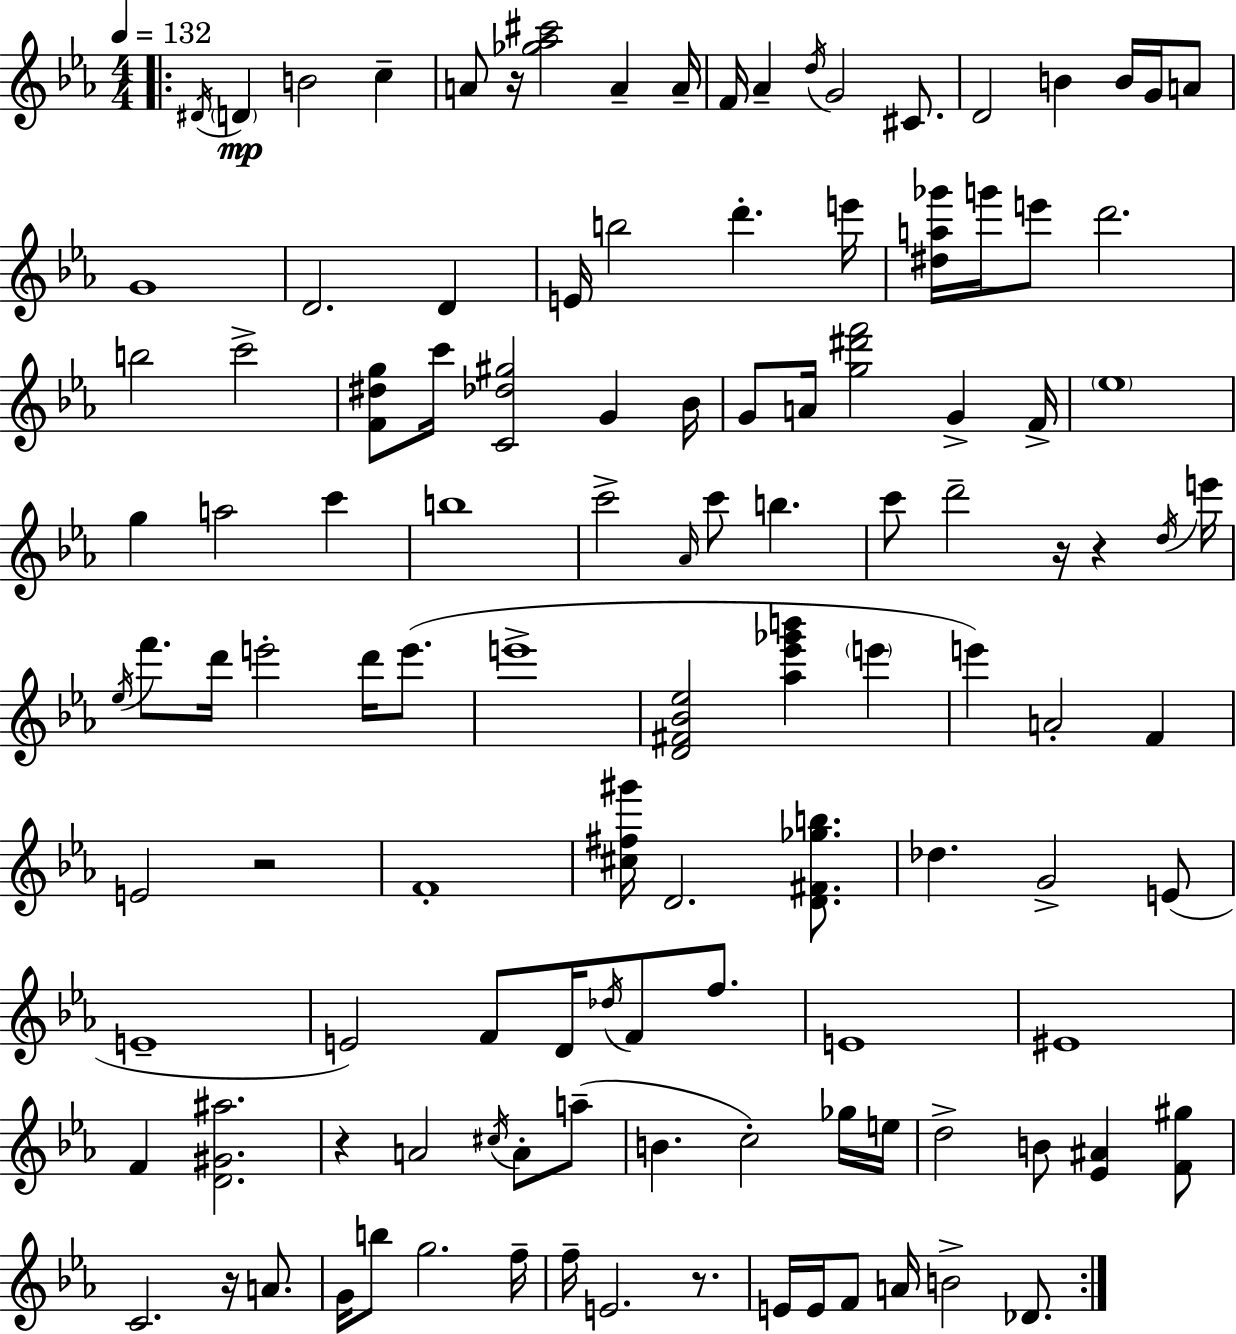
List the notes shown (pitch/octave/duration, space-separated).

{D#4/s} D4/q B4/h C5/q A4/e R/s [Gb5,Ab5,C#6]/h A4/q A4/s F4/s Ab4/q {D5/s} G4/h C#4/e. D4/h B4/q B4/s G4/s A4/e G4/w D4/h. D4/q E4/s B5/h D6/q. E6/s [D#5,A5,Gb6]/s G6/s E6/e D6/h. B5/h C6/h [F4,D#5,G5]/e C6/s [C4,Db5,G#5]/h G4/q Bb4/s G4/e A4/s [G5,D#6,F6]/h G4/q F4/s Eb5/w G5/q A5/h C6/q B5/w C6/h {Ab4/s} C6/e B5/q. C6/e D6/h R/s R/q {D5/s} E6/s {Eb5/s} F6/e. D6/s E6/h D6/s E6/e. E6/w [D4,F#4,Bb4,Eb5]/h [Ab5,Eb6,Gb6,B6]/q E6/q E6/q A4/h F4/q E4/h R/h F4/w [C#5,F#5,G#6]/s D4/h. [D4,F#4,Gb5,B5]/e. Db5/q. G4/h E4/e E4/w E4/h F4/e D4/s {Db5/s} F4/e F5/e. E4/w E#4/w F4/q [D4,G#4,A#5]/h. R/q A4/h {C#5/s} A4/e A5/e B4/q. C5/h Gb5/s E5/s D5/h B4/e [Eb4,A#4]/q [F4,G#5]/e C4/h. R/s A4/e. G4/s B5/e G5/h. F5/s F5/s E4/h. R/e. E4/s E4/s F4/e A4/s B4/h Db4/e.